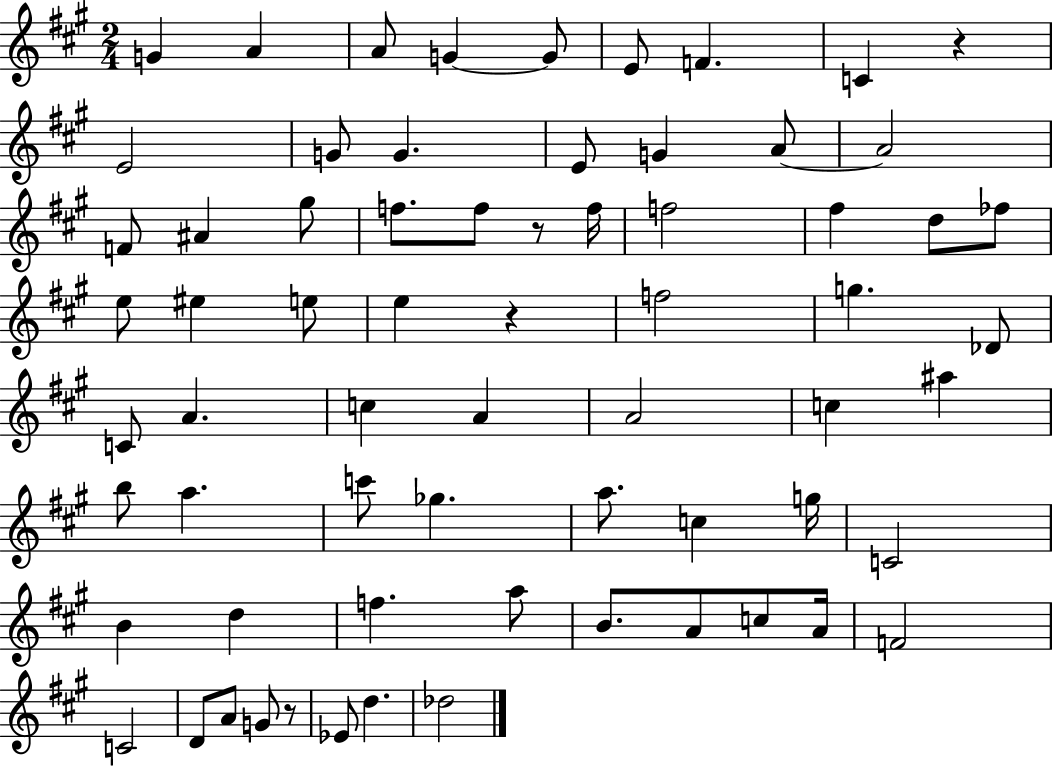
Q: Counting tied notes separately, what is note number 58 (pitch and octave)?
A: D4